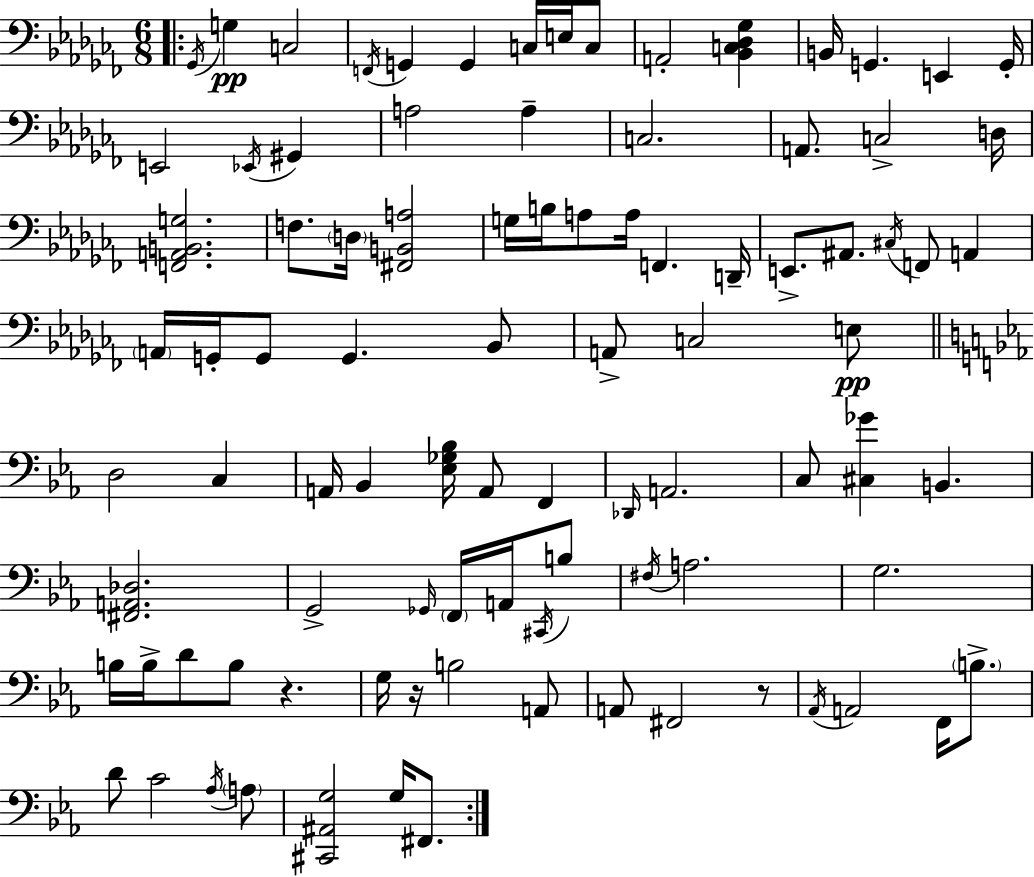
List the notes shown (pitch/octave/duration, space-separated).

{Gb2/s} G3/q C3/h {F2/s} G2/q G2/q C3/s E3/s C3/e A2/h [Bb2,C3,Db3,Gb3]/q B2/s G2/q. E2/q G2/s E2/h {Eb2/s} G#2/q A3/h A3/q C3/h. A2/e. C3/h D3/s [F2,A2,B2,G3]/h. F3/e. D3/s [F#2,B2,A3]/h G3/s B3/s A3/e A3/s F2/q. D2/s E2/e. A#2/e. {C#3/s} F2/e A2/q A2/s G2/s G2/e G2/q. Bb2/e A2/e C3/h E3/e D3/h C3/q A2/s Bb2/q [Eb3,Gb3,Bb3]/s A2/e F2/q {Db2/s} A2/h. C3/e [C#3,Gb4]/q B2/q. [F#2,A2,Db3]/h. G2/h {Gb2/s} F2/s A2/s {C#2/s} B3/e {F#3/s} A3/h. G3/h. B3/s B3/s D4/e B3/e R/q. G3/s R/s B3/h A2/e A2/e F#2/h R/e {Ab2/s} A2/h F2/s B3/e. D4/e C4/h {Ab3/s} A3/e [C#2,A#2,G3]/h G3/s F#2/e.